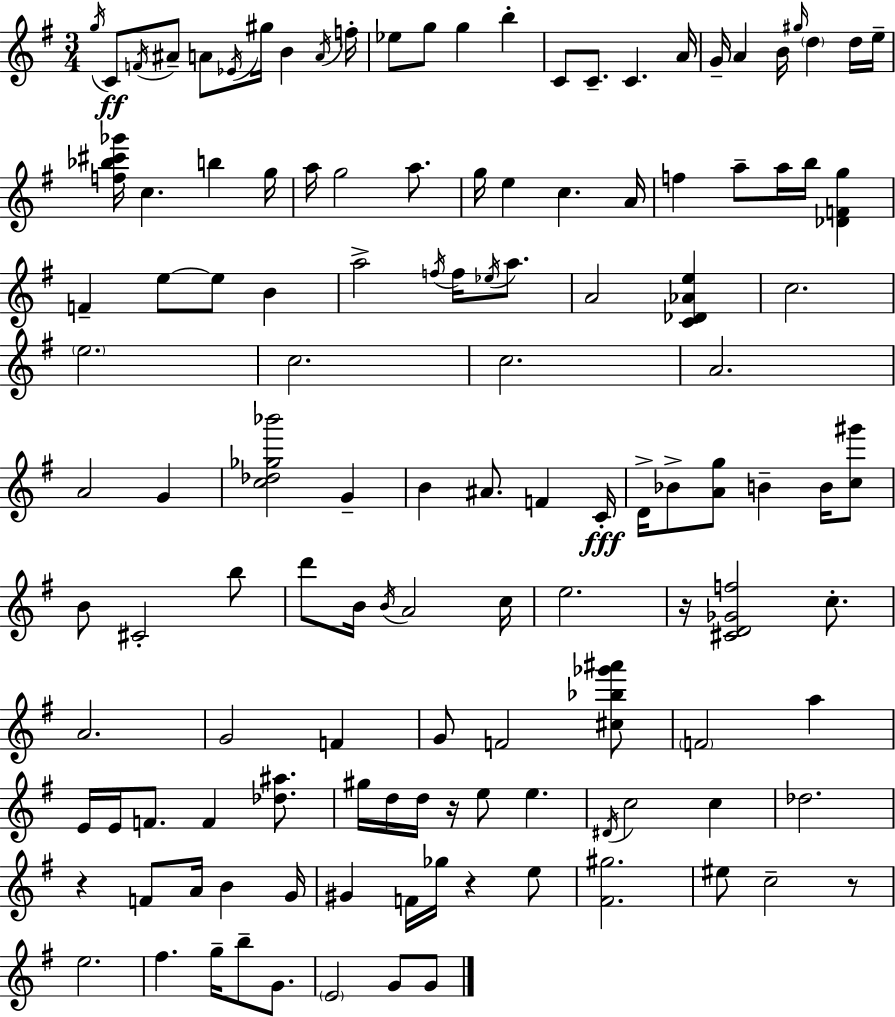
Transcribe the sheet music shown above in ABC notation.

X:1
T:
M:3/4
L:1/8
K:Em
{/g/2} !ff!C {/=F/2} !tenuto!^A =A {/_E/2} ^g/2 B2 {/=A/2} .=f/2 | _e g g2 .b2 | C !tenuto!C3/2 C3 A/2 | !tenuto!G/2 A2 B/2 {^g/2} d2 d/2 !tenuto!e/2 |
[=f_b^c'_g']/2 =c3 =b2 =g/2 | a/2 g4 a3/2 | g/2 e2 c3 A/2 | =f2 !tenuto!a a/2 b/2 [_D=Fg]2 |
!tenuto!=F2 e- e B2 | !accent!a4 {/=f/2} =f/2 {/_e/2} a3/2 | A4 [C_D_Ae]2 | c6 |
e6 | c6 | c6 | A6 |
A4 G2 | [c_d_g_b']4 !tenuto!=G2 | B2 ^A3/2 =F2 !fff!.C/2 | !accent!D/2 !accent!_B [Ag] !tenuto!=B2 =B/2 [c^g'] |
B .^C4 b | d' B/2 {/B/2} A4 c/2 | e6 | z/2 [^CD_G=f]4 .=c3/2 |
A6 | G4 =F2 | G =F4 [^c_b_g'^a'] | =F4 a2 |
E/2 E/2 =F3/2 =F2 [_d^a]3/2 | ^g/2 d/2 d/2 z/2 e e3 | {/^D/2} c4 c2 | _d6 |
z2 =F A/2 B2 G/2 | ^G2 =F/2 _g/2 z2 e | [F^g]6 | ^e !tenuto!c4 z |
e6 | f3 !tenuto!g/2 !tenuto!b G3/2 | E4 G G |]